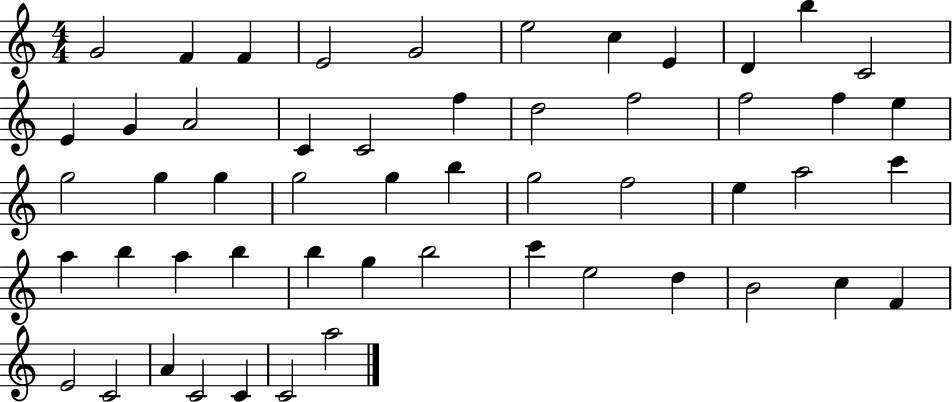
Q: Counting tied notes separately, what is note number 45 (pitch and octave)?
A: C5